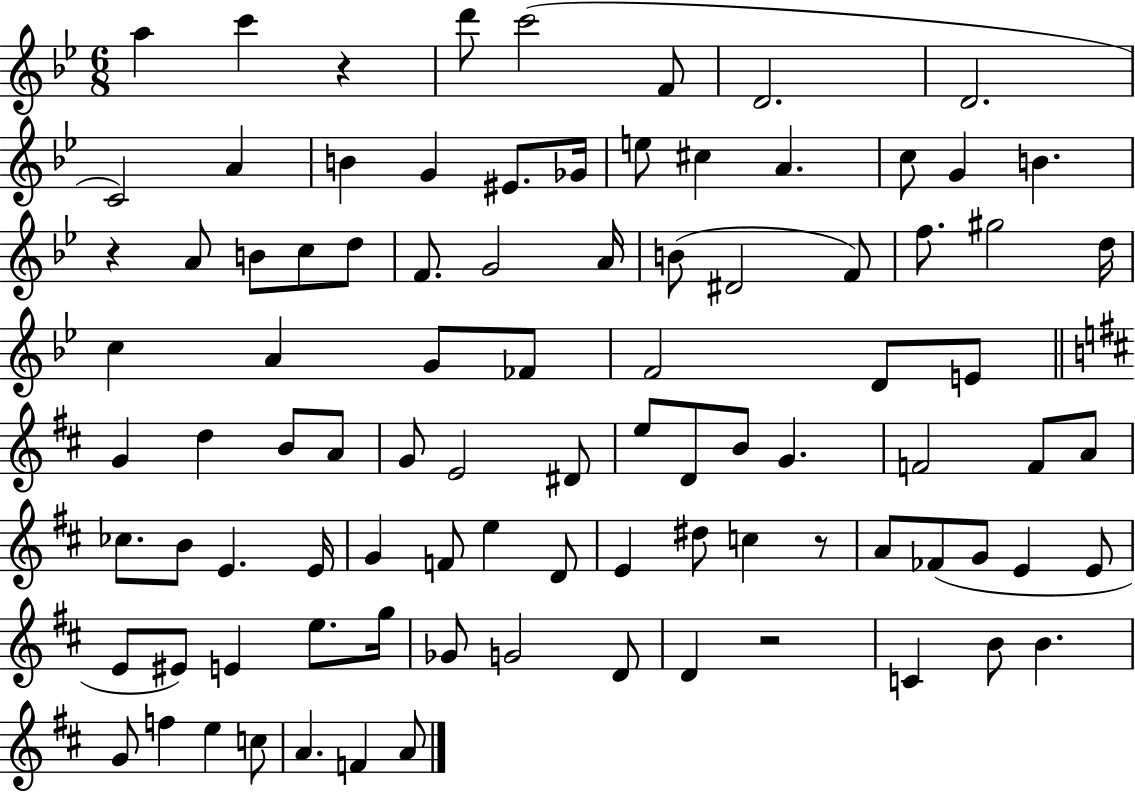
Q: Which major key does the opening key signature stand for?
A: Bb major